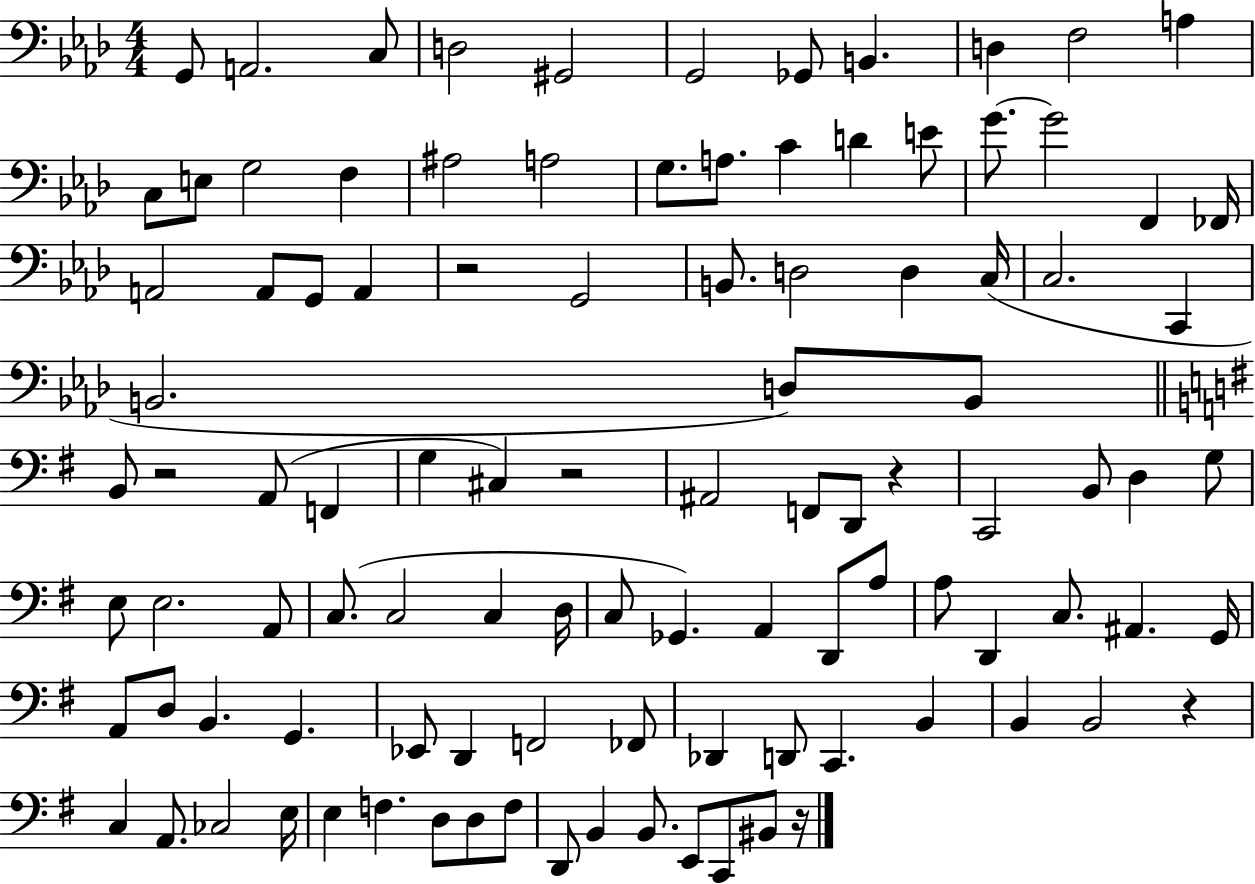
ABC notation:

X:1
T:
M:4/4
L:1/8
K:Ab clef=bass
G,, =A,,6 C, | =D,4 ^G,,4 | G,,4 _G,, =B,,3 | =D,2 F,4 =A,2 |
C, =E, G,4 F,2 | ^A,4 =A,4 | G,3/2 =A,3/2 C2 =D2 =E | G3/2- G4 F,,2 _F,,/2 |
=A,,4 =A,, G,, =A,,2 | z4 G,,4 | =B,,3/2 =D,4 =D,2 (C,/2 | C,6 C,,2 |
=B,,6 =D,) =B,, ||
K:G clef=bass
B,, z4 (A,, =F,,2 | G,2 ^C,2) z4 | ^A,,4 =F,, D,, z2 | C,,4 B,, D,2 G, |
E, E,6 A,, | (C,3/2 C,4 C,2 D,/2 | C, _G,,3) A,,2 D,, A, | A, D,,2 C,3/2 ^A,,3 G,,/2 |
A,, D, B,,3 G,,3 | _E,, D,,2 =F,,4 _F,, | _D,,2 =D,, C,,3 B,,2 | B,,2 B,,4 z2 |
C,2 A,,3/2 _C,4 E,/2 | E,2 =F,3 D, D, =F, | D,, B,,2 B,,3/2 E,, C,, ^B,, z/2 |]